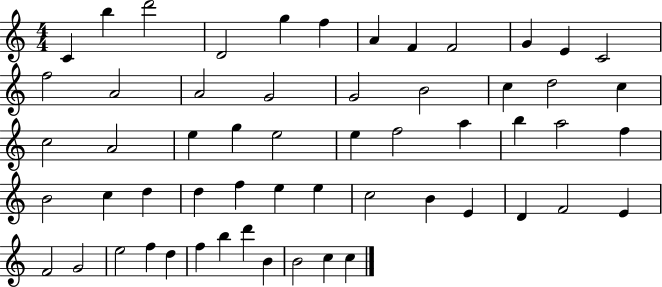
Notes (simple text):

C4/q B5/q D6/h D4/h G5/q F5/q A4/q F4/q F4/h G4/q E4/q C4/h F5/h A4/h A4/h G4/h G4/h B4/h C5/q D5/h C5/q C5/h A4/h E5/q G5/q E5/h E5/q F5/h A5/q B5/q A5/h F5/q B4/h C5/q D5/q D5/q F5/q E5/q E5/q C5/h B4/q E4/q D4/q F4/h E4/q F4/h G4/h E5/h F5/q D5/q F5/q B5/q D6/q B4/q B4/h C5/q C5/q